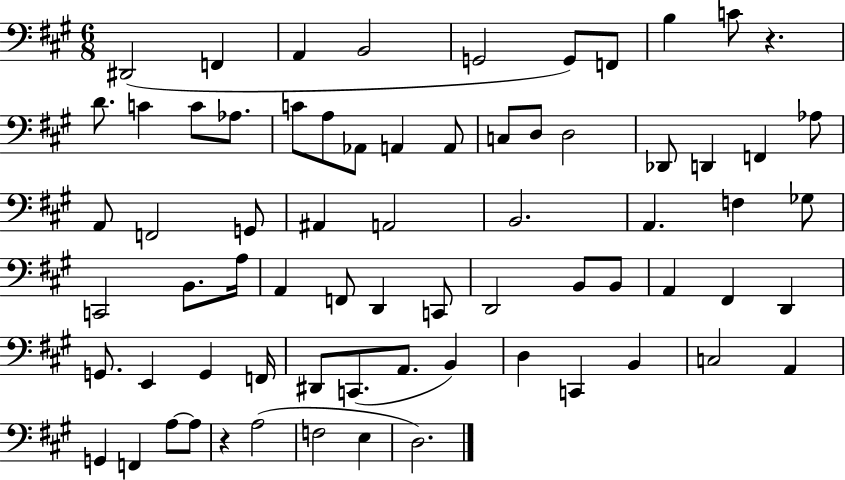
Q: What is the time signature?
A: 6/8